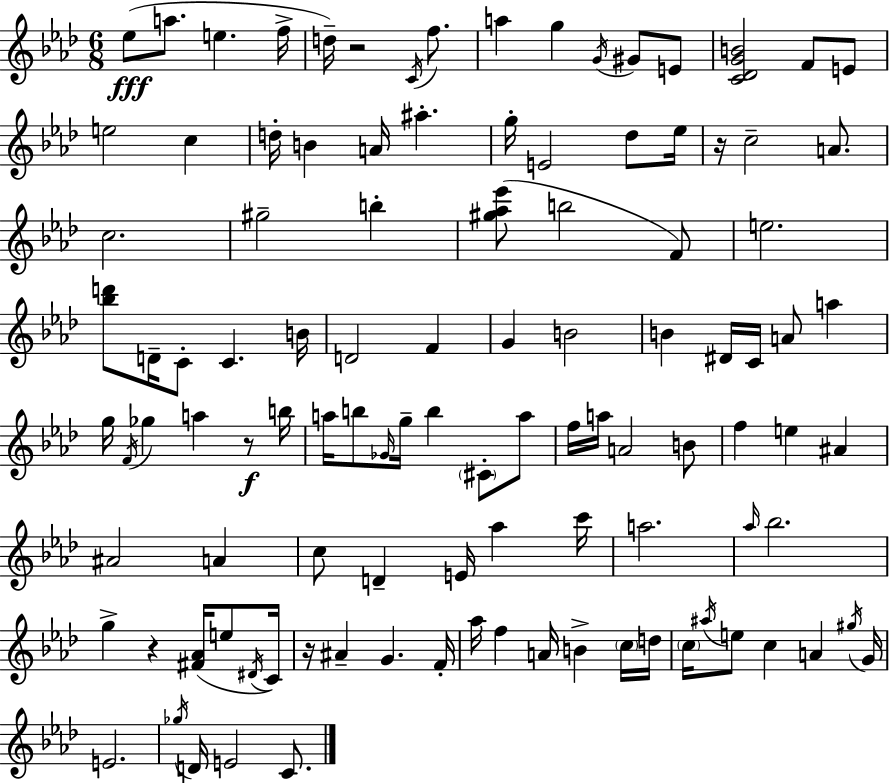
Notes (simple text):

Eb5/e A5/e. E5/q. F5/s D5/s R/h {C4/s} F5/e. A5/q G5/q {G4/s} G#4/e E4/e [C4,Db4,G4,B4]/h F4/e E4/e E5/h C5/q D5/s B4/q A4/s A#5/q. G5/s E4/h Db5/e Eb5/s R/s C5/h A4/e. C5/h. G#5/h B5/q [G#5,Ab5,Eb6]/e B5/h F4/e E5/h. [Bb5,D6]/e D4/s C4/e C4/q. B4/s D4/h F4/q G4/q B4/h B4/q D#4/s C4/s A4/e A5/q G5/s {F4/s} Gb5/q A5/q R/e B5/s A5/s B5/e {Gb4/s} G5/s B5/q C#4/e A5/e F5/s A5/s A4/h B4/e F5/q E5/q A#4/q A#4/h A4/q C5/e D4/q E4/s Ab5/q C6/s A5/h. {Ab5/s} Bb5/h. G5/q R/q [F#4,Ab4]/s E5/e {D#4/s} C4/s R/s A#4/q G4/q. F4/s Ab5/s F5/q A4/s B4/q C5/s D5/s C5/s {A#5/s} E5/e C5/q A4/q {G#5/s} G4/s E4/h. {Gb5/s} D4/s E4/h C4/e.